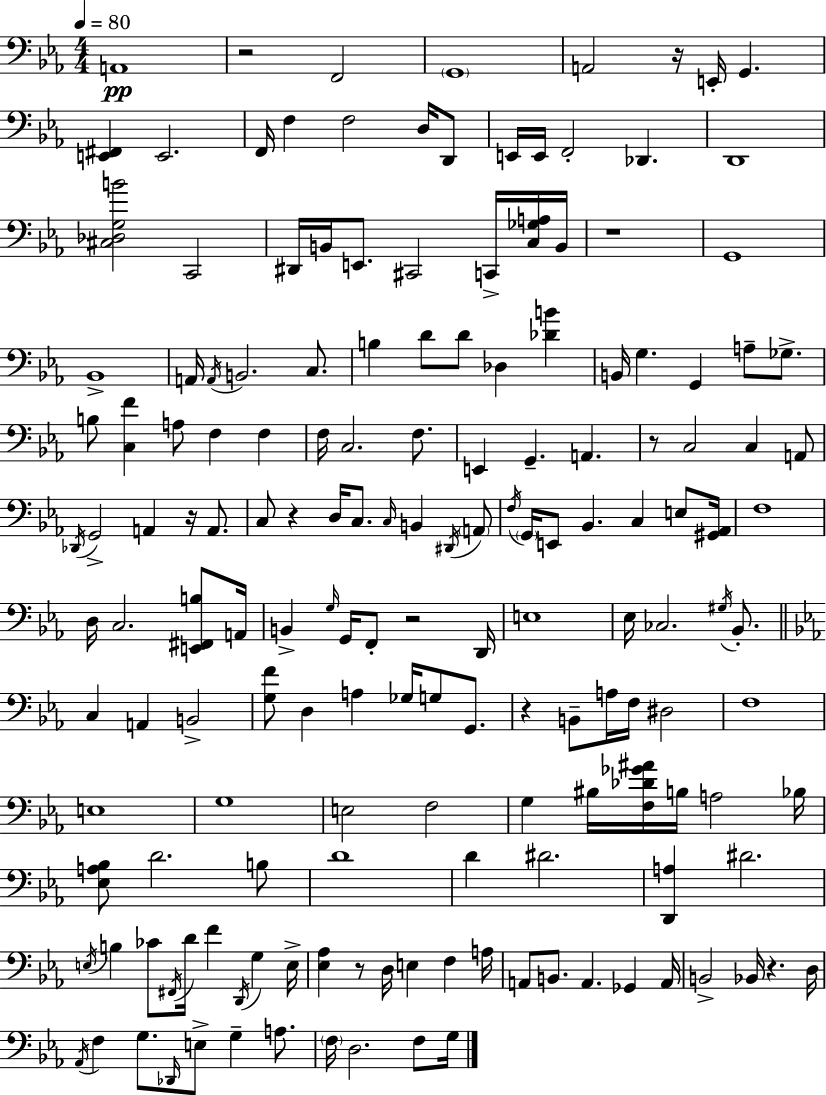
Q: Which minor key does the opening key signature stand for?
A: C minor